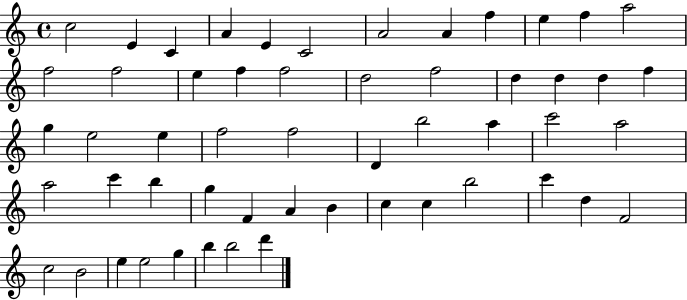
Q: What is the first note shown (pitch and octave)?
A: C5